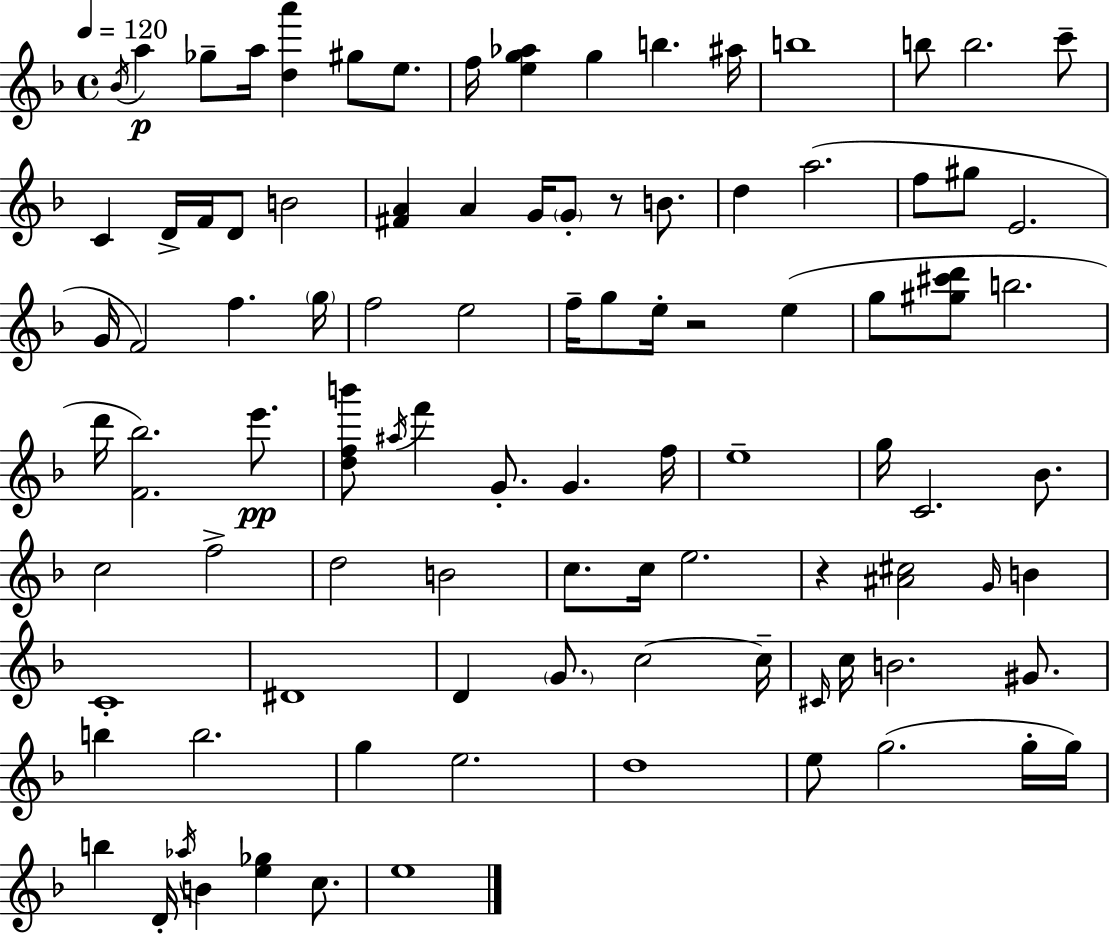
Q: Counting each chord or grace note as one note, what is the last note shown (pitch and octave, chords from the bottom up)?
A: E5